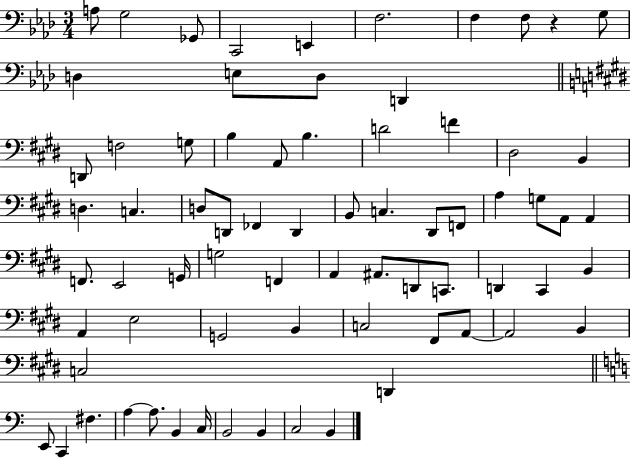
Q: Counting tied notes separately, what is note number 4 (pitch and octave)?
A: C2